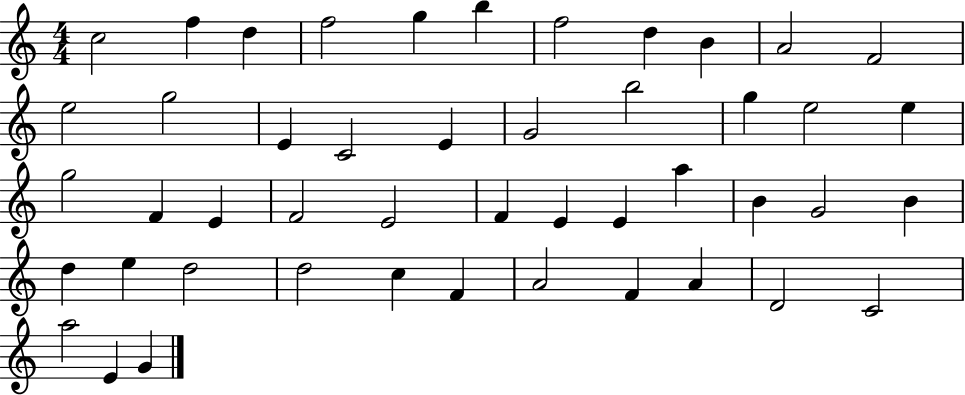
X:1
T:
M:4/4
L:1/8
K:C
c4 f2 d2 | f4 g2 b2 | f4 d2 B2 | A4 F4 |
e4 g4 | E2 C4 E2 | G4 b4 | g2 e4 e2 |
g4 F2 E2 | F4 E4 | F2 E2 E2 a2 | B2 G4 B2 |
d2 e2 d4 | d4 c2 F2 | A4 F2 A2 | D4 C4 |
a4 E2 G2 |]